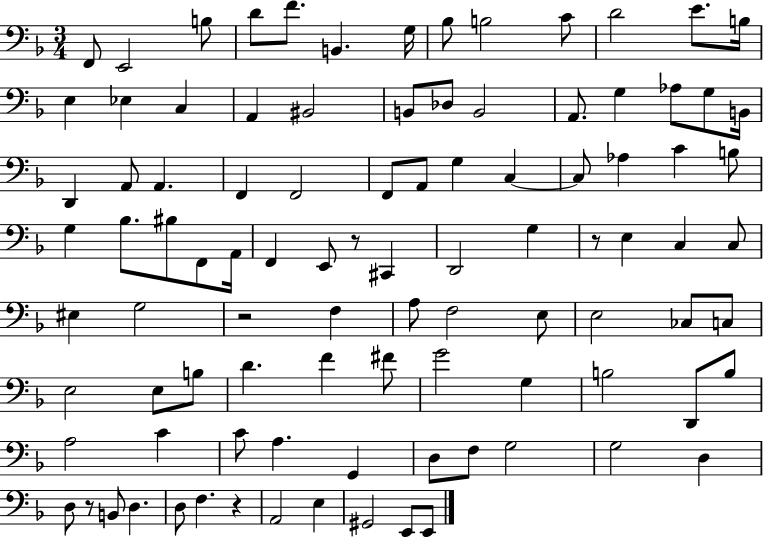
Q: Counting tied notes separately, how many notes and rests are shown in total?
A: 97